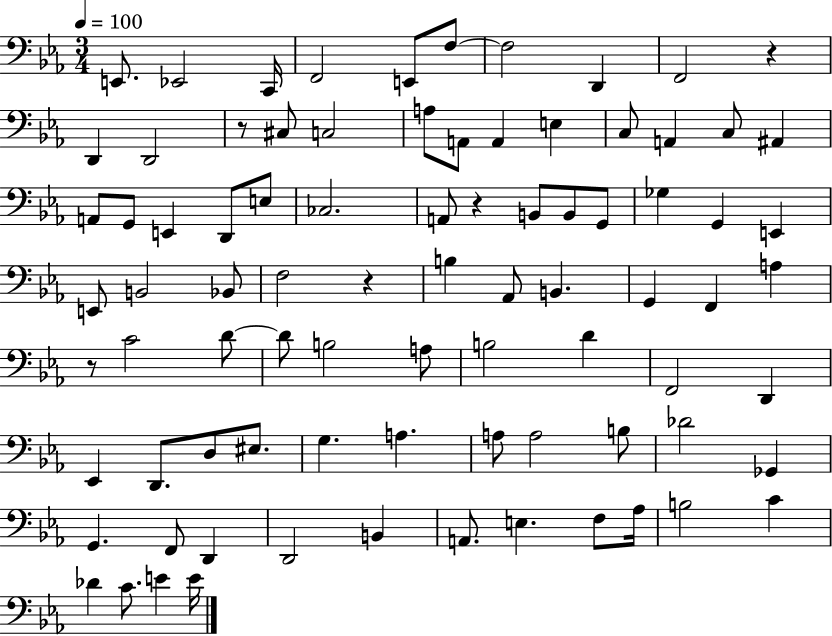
{
  \clef bass
  \numericTimeSignature
  \time 3/4
  \key ees \major
  \tempo 4 = 100
  e,8. ees,2 c,16 | f,2 e,8 f8~ | f2 d,4 | f,2 r4 | \break d,4 d,2 | r8 cis8 c2 | a8 a,8 a,4 e4 | c8 a,4 c8 ais,4 | \break a,8 g,8 e,4 d,8 e8 | ces2. | a,8 r4 b,8 b,8 g,8 | ges4 g,4 e,4 | \break e,8 b,2 bes,8 | f2 r4 | b4 aes,8 b,4. | g,4 f,4 a4 | \break r8 c'2 d'8~ | d'8 b2 a8 | b2 d'4 | f,2 d,4 | \break ees,4 d,8. d8 eis8. | g4. a4. | a8 a2 b8 | des'2 ges,4 | \break g,4. f,8 d,4 | d,2 b,4 | a,8. e4. f8 aes16 | b2 c'4 | \break des'4 c'8. e'4 e'16 | \bar "|."
}